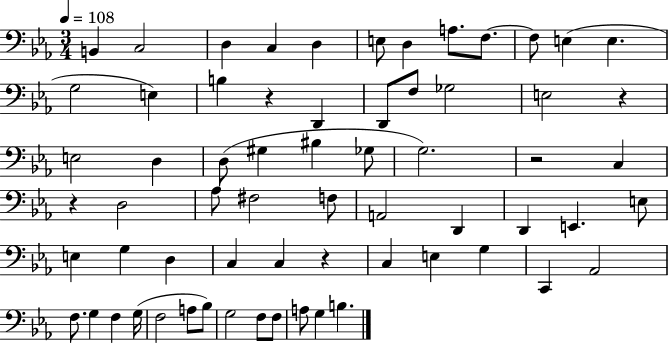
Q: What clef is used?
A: bass